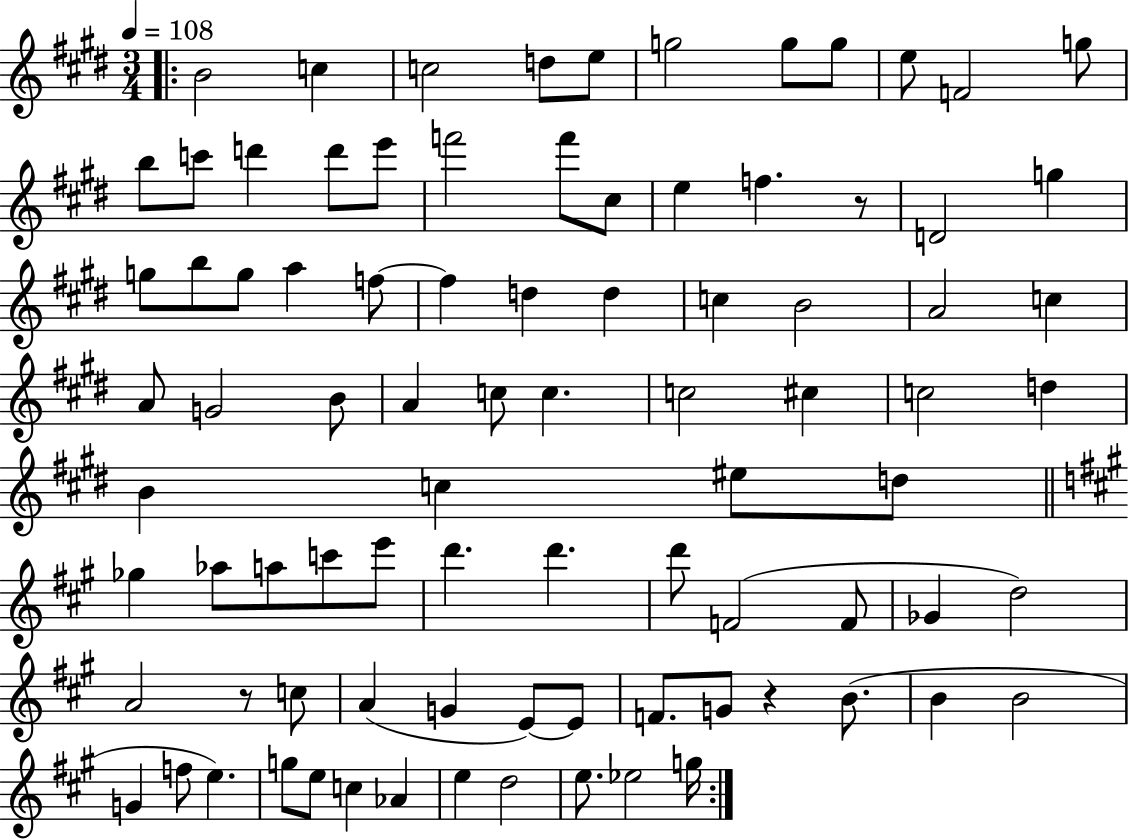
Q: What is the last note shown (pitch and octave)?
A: G5